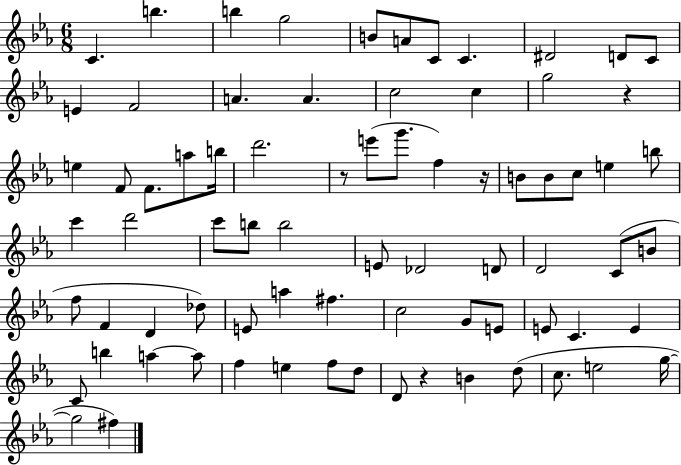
{
  \clef treble
  \numericTimeSignature
  \time 6/8
  \key ees \major
  c'4. b''4. | b''4 g''2 | b'8 a'8 c'8 c'4. | dis'2 d'8 c'8 | \break e'4 f'2 | a'4. a'4. | c''2 c''4 | g''2 r4 | \break e''4 f'8 f'8. a''8 b''16 | d'''2. | r8 e'''8( g'''8. f''4) r16 | b'8 b'8 c''8 e''4 b''8 | \break c'''4 d'''2 | c'''8 b''8 b''2 | e'8 des'2 d'8 | d'2 c'8( b'8 | \break f''8 f'4 d'4 des''8) | e'8 a''4 fis''4. | c''2 g'8 e'8 | e'8 c'4. e'4 | \break c'8 b''4 a''4~ a''8 | f''4 e''4 f''8 d''8 | d'8 r4 b'4 d''8( | c''8. e''2 g''16~ | \break g''2 fis''4) | \bar "|."
}